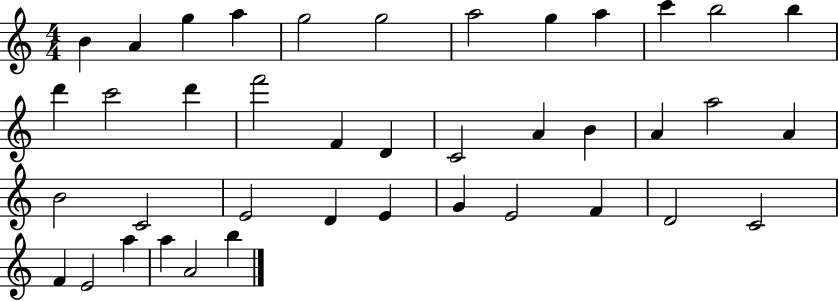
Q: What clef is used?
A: treble